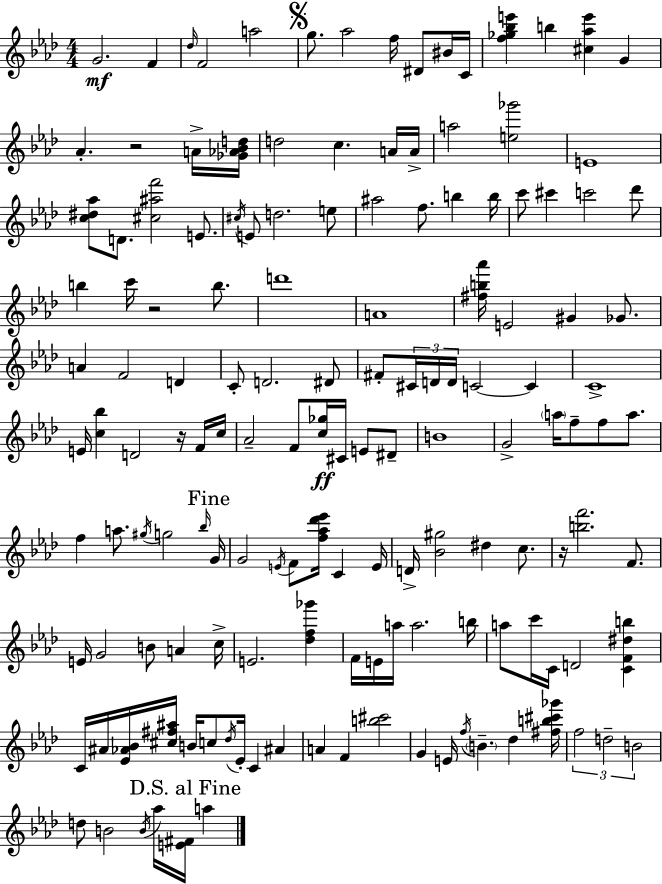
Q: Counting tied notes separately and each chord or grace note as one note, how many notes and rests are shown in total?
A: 147